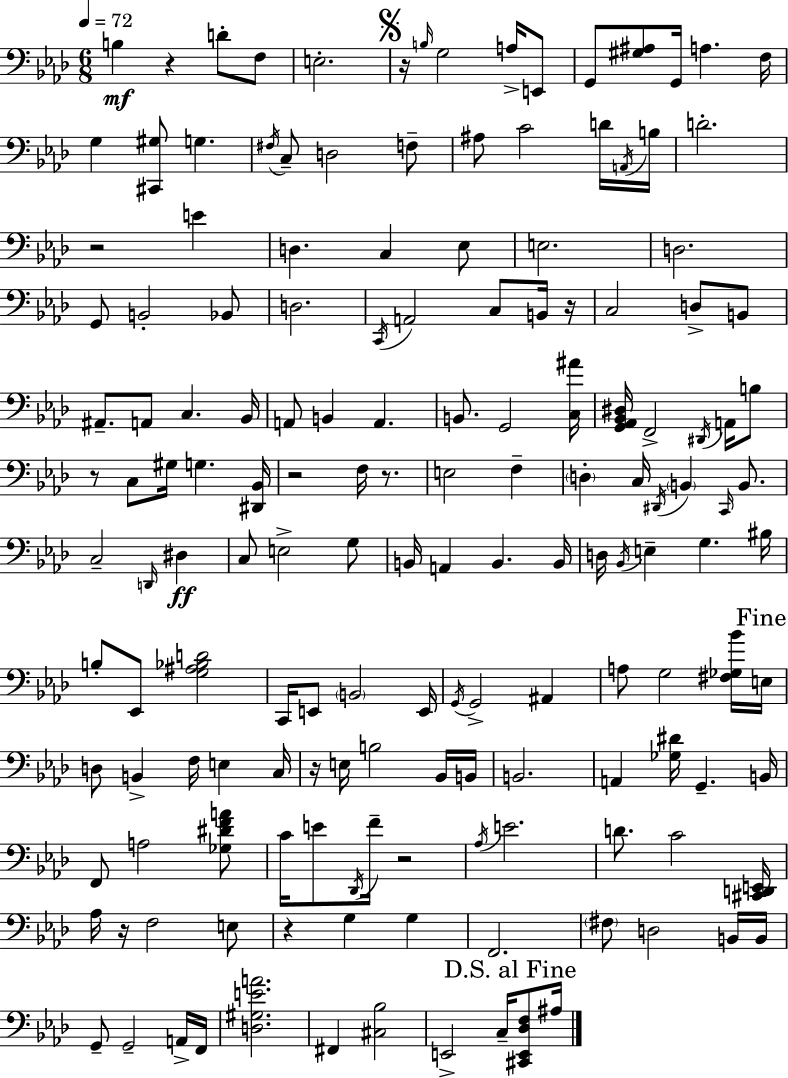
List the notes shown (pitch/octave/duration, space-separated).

B3/q R/q D4/e F3/e E3/h. R/s {B3/s} G3/h A3/s E2/e G2/e [G#3,A#3]/e G2/s A3/q. F3/s G3/q [C#2,G#3]/e G3/q. {F#3/s} C3/e D3/h F3/e A#3/e C4/h D4/s {A2/s} B3/s D4/h. R/h E4/q D3/q. C3/q Eb3/e E3/h. D3/h. G2/e B2/h Bb2/e D3/h. {C2/s} A2/h C3/e B2/s R/s C3/h D3/e B2/e A#2/e. A2/e C3/q. Bb2/s A2/e B2/q A2/q. B2/e. G2/h [C3,A#4]/s [G2,Ab2,Bb2,D#3]/s F2/h {D#2/s} A2/s B3/e R/e C3/e G#3/s G3/q. [D#2,Bb2]/s R/h F3/s R/e. E3/h F3/q D3/q C3/s {D#2/s} B2/q {C2/s} B2/e. C3/h {D2/s} D#3/q C3/e E3/h G3/e B2/s A2/q B2/q. B2/s D3/s {Bb2/s} E3/q G3/q. B#3/s B3/e Eb2/e [G3,A#3,Bb3,D4]/h C2/s E2/e B2/h E2/s {G2/s} G2/h A#2/q A3/e G3/h [F#3,Gb3,Bb4]/s E3/s D3/e B2/q F3/s E3/q C3/s R/s E3/s B3/h Bb2/s B2/s B2/h. A2/q [Gb3,D#4]/s G2/q. B2/s F2/e A3/h [Gb3,D#4,F4,A4]/e C4/s E4/e {Db2/s} F4/s R/h {Ab3/s} E4/h. D4/e. C4/h [C#2,D2,E2]/s Ab3/s R/s F3/h E3/e R/q G3/q G3/q F2/h. F#3/e D3/h B2/s B2/s G2/e G2/h A2/s F2/s [D3,G#3,E4,A4]/h. F#2/q [C#3,Bb3]/h E2/h C3/s [C#2,E2,Db3,F3]/e A#3/s